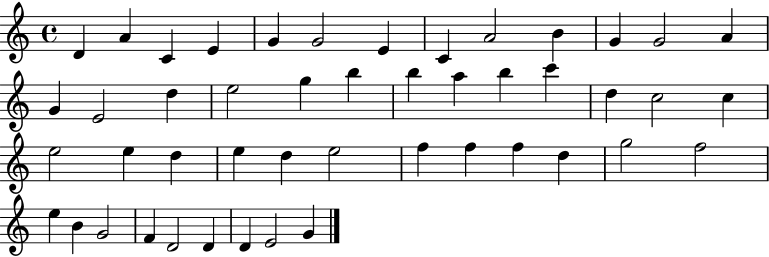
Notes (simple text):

D4/q A4/q C4/q E4/q G4/q G4/h E4/q C4/q A4/h B4/q G4/q G4/h A4/q G4/q E4/h D5/q E5/h G5/q B5/q B5/q A5/q B5/q C6/q D5/q C5/h C5/q E5/h E5/q D5/q E5/q D5/q E5/h F5/q F5/q F5/q D5/q G5/h F5/h E5/q B4/q G4/h F4/q D4/h D4/q D4/q E4/h G4/q